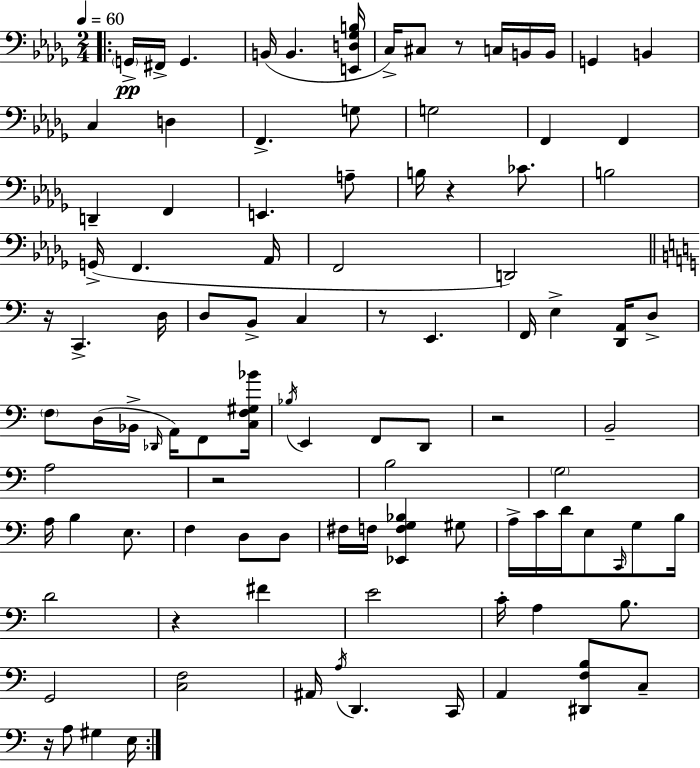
{
  \clef bass
  \numericTimeSignature
  \time 2/4
  \key bes \minor
  \tempo 4 = 60
  \repeat volta 2 { \bar ".|:" \parenthesize g,16->\pp fis,16-> g,4. | b,16( b,4. <e, d ges b>16 | c16->) cis8 r8 c16 b,16 b,16 | g,4 b,4 | \break c4 d4 | f,4.-> g8 | g2 | f,4 f,4 | \break d,4-- f,4 | e,4. a8-- | b16 r4 ces'8. | b2 | \break g,16->( f,4. aes,16 | f,2 | d,2) | \bar "||" \break \key c \major r16 c,4.-> d16 | d8 b,8-> c4 | r8 e,4. | f,16 e4-> <d, a,>16 d8-> | \break \parenthesize f8 d16( bes,16-> \grace { des,16 } a,16) f,8 <c f gis bes'>16 | \acciaccatura { bes16 } e,4 f,8 d,8 | r2 | b,2-- | \break a2 | r2 | b2 | \parenthesize g2 | \break a16 b4 e8. | f4 d8 d8 | fis16 f16 <ees, f g bes>4 gis8 | a16-> c'16 d'16 e8 \grace { c,16 } g8 b16 | \break d'2 | r4 fis'4 | e'2 | c'16-. a4 b8. | \break g,2 | <c f>2 | ais,16 \acciaccatura { a16 } d,4. c,16 | a,4 <dis, f b>8 c8-- | \break r16 a8 gis4 e16 | }
}